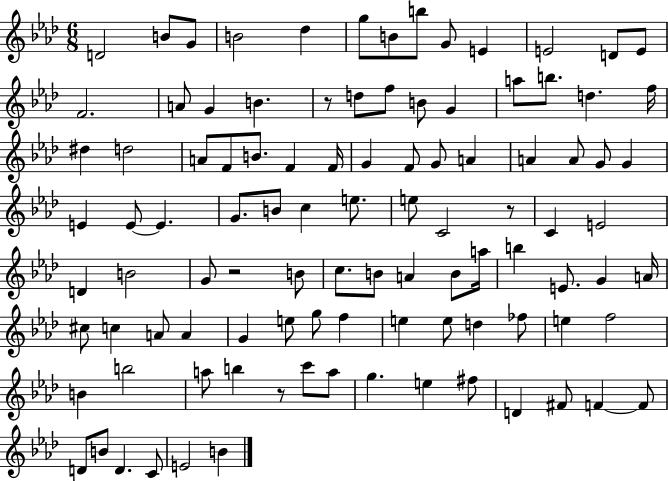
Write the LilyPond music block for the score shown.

{
  \clef treble
  \numericTimeSignature
  \time 6/8
  \key aes \major
  d'2 b'8 g'8 | b'2 des''4 | g''8 b'8 b''8 g'8 e'4 | e'2 d'8 e'8 | \break f'2. | a'8 g'4 b'4. | r8 d''8 f''8 b'8 g'4 | a''8 b''8. d''4. f''16 | \break dis''4 d''2 | a'8 f'8 b'8. f'4 f'16 | g'4 f'8 g'8 a'4 | a'4 a'8 g'8 g'4 | \break e'4 e'8~ e'4. | g'8. b'8 c''4 e''8. | e''8 c'2 r8 | c'4 e'2 | \break d'4 b'2 | g'8 r2 b'8 | c''8. b'8 a'4 b'8 a''16 | b''4 e'8. g'4 a'16 | \break cis''8 c''4 a'8 a'4 | g'4 e''8 g''8 f''4 | e''4 e''8 d''4 fes''8 | e''4 f''2 | \break b'4 b''2 | a''8 b''4 r8 c'''8 a''8 | g''4. e''4 fis''8 | d'4 fis'8 f'4~ f'8 | \break d'8 b'8 d'4. c'8 | e'2 b'4 | \bar "|."
}